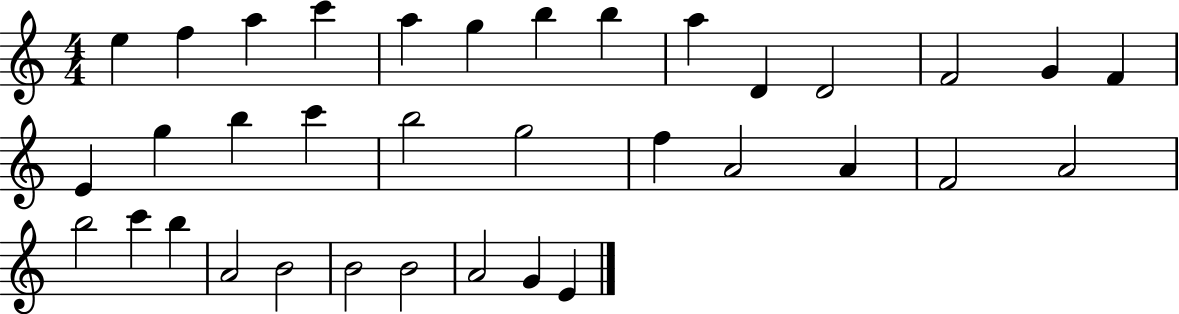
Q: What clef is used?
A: treble